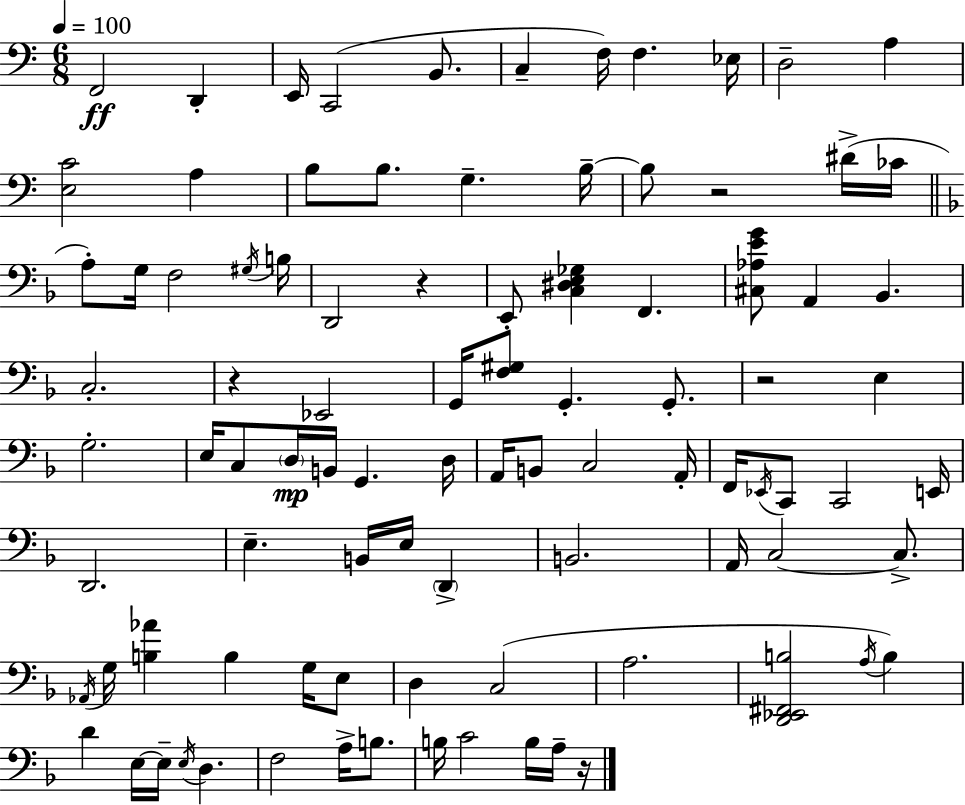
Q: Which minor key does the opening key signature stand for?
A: A minor